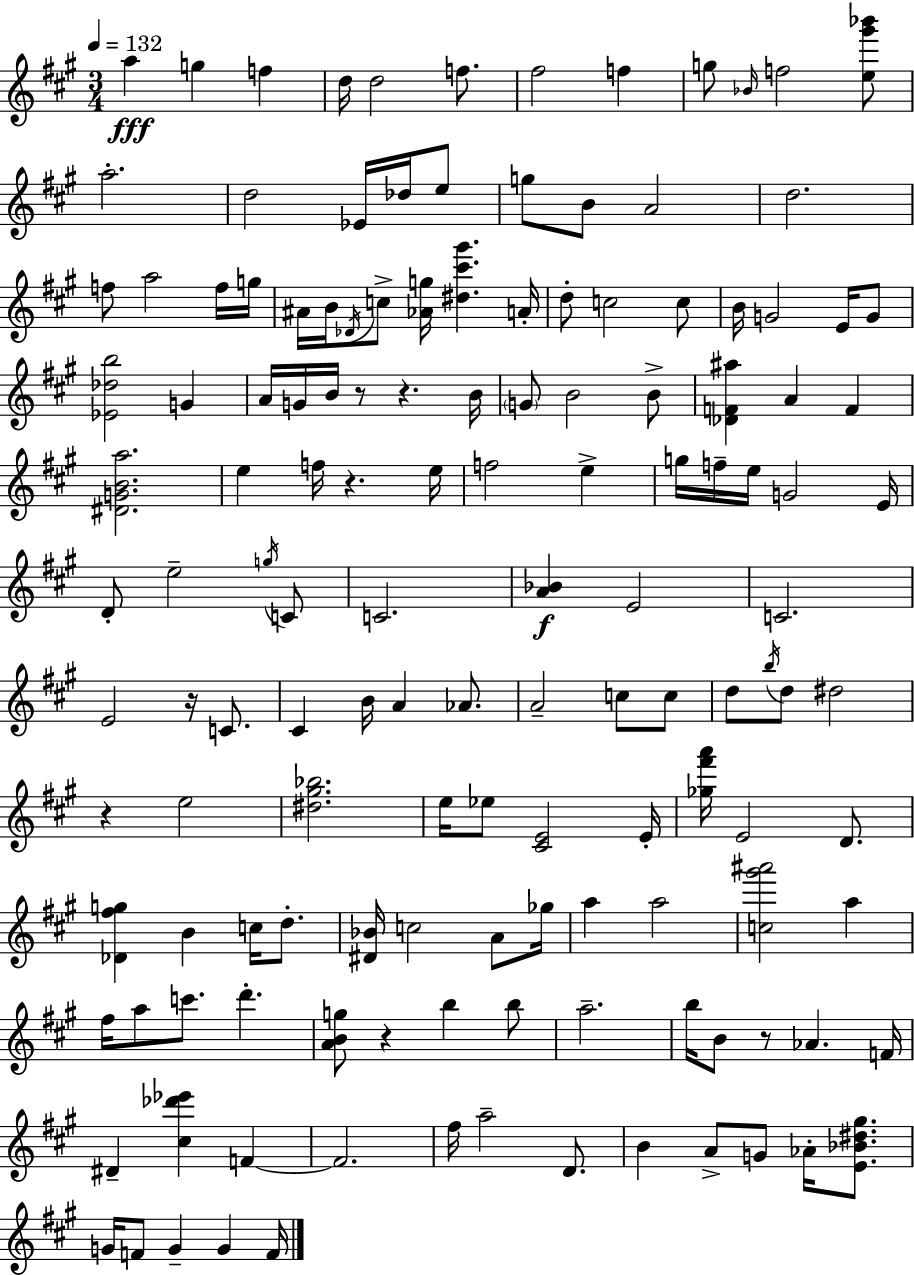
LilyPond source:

{
  \clef treble
  \numericTimeSignature
  \time 3/4
  \key a \major
  \tempo 4 = 132
  a''4\fff g''4 f''4 | d''16 d''2 f''8. | fis''2 f''4 | g''8 \grace { bes'16 } f''2 <e'' gis''' bes'''>8 | \break a''2.-. | d''2 ees'16 des''16 e''8 | g''8 b'8 a'2 | d''2. | \break f''8 a''2 f''16 g''16 | ais'16 b'16 \acciaccatura { des'16 } c''8-> <aes' g''>16 <dis'' cis''' gis'''>4. a'16-. | d''8-. c''2 c''8 | b'16 g'2 e'16 g'8 | \break <ees' des'' b''>2 g'4 | a'16 g'16 b'16 r8 r4. b'16 | \parenthesize g'8 b'2 b'8-> | <des' f' ais''>4 a'4 f'4 | \break <dis' g' b' a''>2. | e''4 f''16 r4. e''16 | f''2 e''4-> | g''16 f''16-- e''16 g'2 e'16 | \break d'8-. e''2-- \acciaccatura { g''16 } c'8 | c'2. | <a' bes'>4\f e'2 | c'2. | \break e'2 r16 c'8. | cis'4 b'16 a'4 aes'8. | a'2-- c''8 c''8 | d''8 \acciaccatura { b''16 } d''8 dis''2 | \break r4 e''2 | <dis'' gis'' bes''>2. | e''16 ees''8 <cis' e'>2 e'16-. | <ges'' fis''' a'''>16 e'2 d'8. | \break <des' fis'' g''>4 b'4 c''16 d''8.-. | <dis' bes'>16 c''2 a'8 ges''16 | a''4 a''2 | <c'' gis''' ais'''>2 a''4 | \break fis''16 a''8 c'''8. d'''4.-. | <a' b' g''>8 r4 b''4 b''8 | a''2.-- | b''16 b'8 r8 aes'4. f'16 | \break dis'4-- <cis'' des''' ees'''>4 f'4~ | f'2. | fis''16 a''2-- d'8. | b'4 a'8-> g'8 aes'16-. <e' bes' dis'' gis''>8. | \break g'16 f'8 g'4-- g'4 f'16 | \bar "|."
}